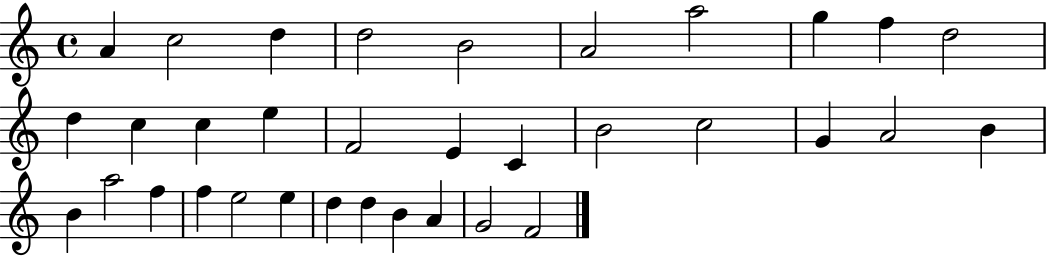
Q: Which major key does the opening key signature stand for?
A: C major